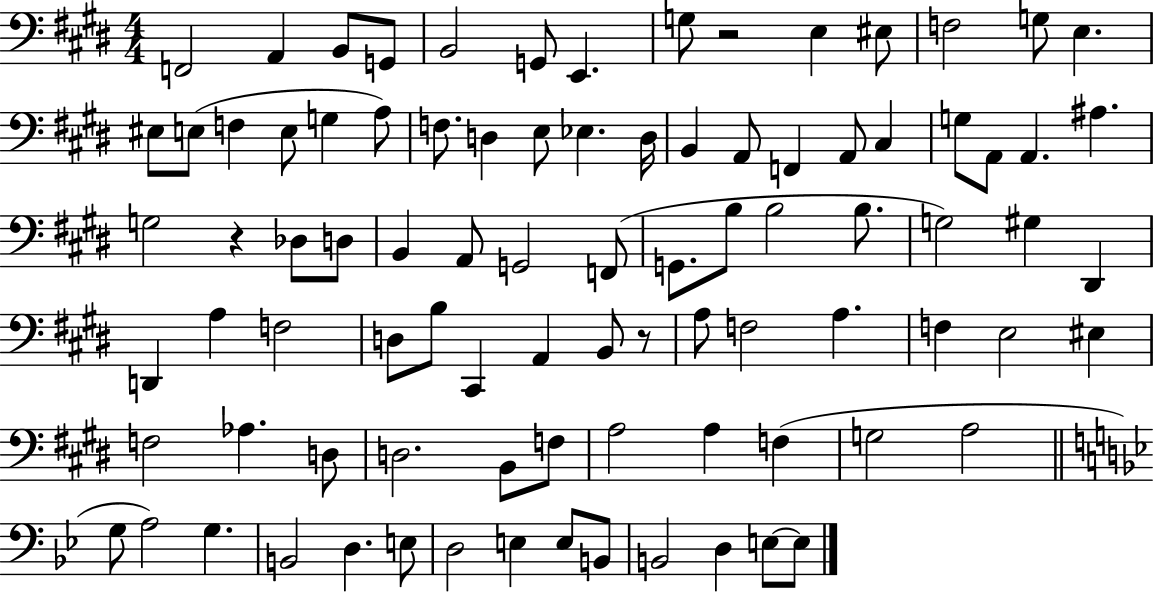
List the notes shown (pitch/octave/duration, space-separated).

F2/h A2/q B2/e G2/e B2/h G2/e E2/q. G3/e R/h E3/q E#3/e F3/h G3/e E3/q. E#3/e E3/e F3/q E3/e G3/q A3/e F3/e. D3/q E3/e Eb3/q. D3/s B2/q A2/e F2/q A2/e C#3/q G3/e A2/e A2/q. A#3/q. G3/h R/q Db3/e D3/e B2/q A2/e G2/h F2/e G2/e. B3/e B3/h B3/e. G3/h G#3/q D#2/q D2/q A3/q F3/h D3/e B3/e C#2/q A2/q B2/e R/e A3/e F3/h A3/q. F3/q E3/h E#3/q F3/h Ab3/q. D3/e D3/h. B2/e F3/e A3/h A3/q F3/q G3/h A3/h G3/e A3/h G3/q. B2/h D3/q. E3/e D3/h E3/q E3/e B2/e B2/h D3/q E3/e E3/e